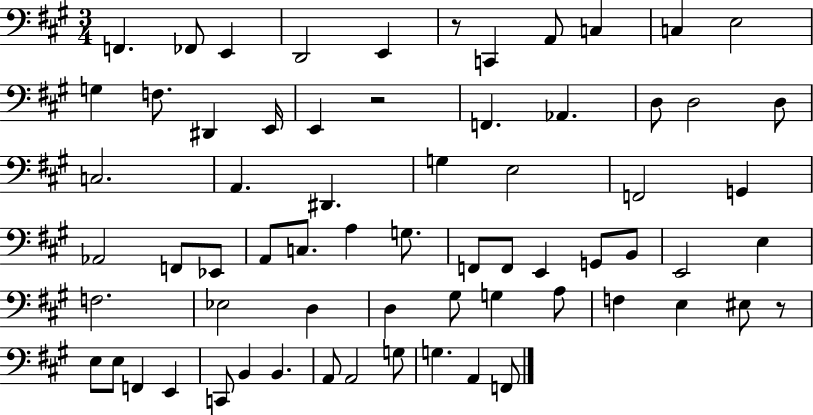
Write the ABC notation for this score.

X:1
T:
M:3/4
L:1/8
K:A clef=bass
=F,,3 _F,, E,,2 | D,,4 E,,2 | z =C,,2 A,, =C,2 | =C,2 E,4 |
=G,2 =F,3/2 ^D,,2 E,,/2 | E,,2 z4 | =F,,3 _A,,3 | D, D,4 D, |
=C,6 | A,,3 ^D,,3 | =G,2 E,4 | =F,,4 =G,,2 |
_A,,4 =F,, _E,, | A,, =C,3/2 A,2 =G,3/2 | =F,, =F,, E,,2 =G,, B,, | E,,4 E,2 |
=F,6 | _E,4 D,2 | D,2 G, =G,2 A, | =F,2 E,2 ^E, z |
E, E, =F,,2 E,,2 | =C,, B,,2 B,,3 | A,, A,,4 =G, | =G,3 A,,2 =F,, |]